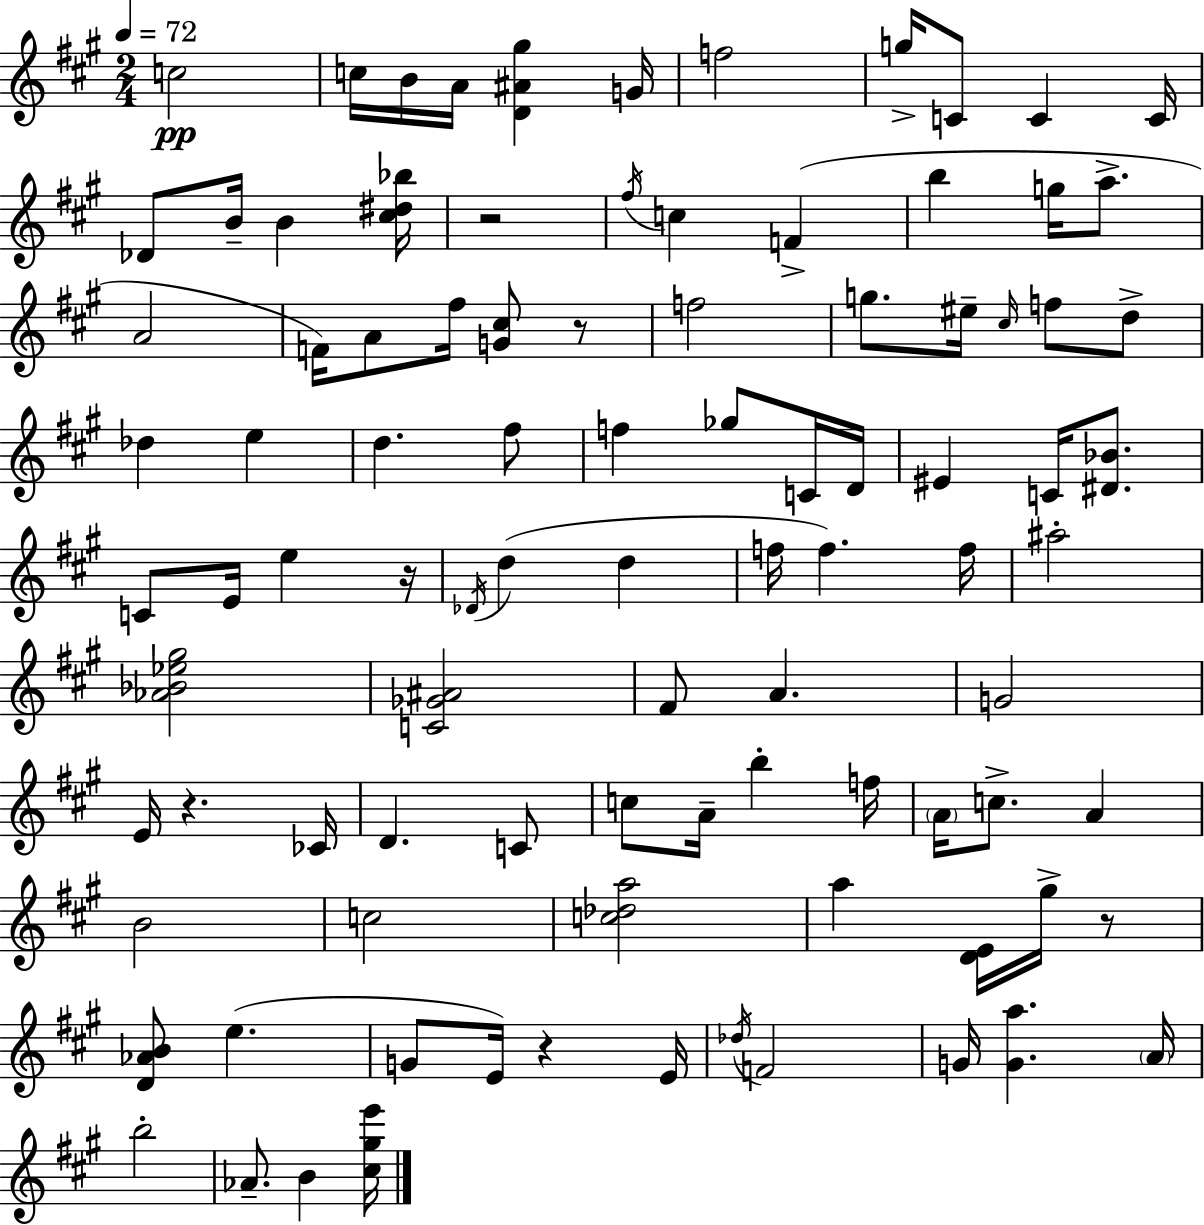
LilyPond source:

{
  \clef treble
  \numericTimeSignature
  \time 2/4
  \key a \major
  \tempo 4 = 72
  c''2\pp | c''16 b'16 a'16 <d' ais' gis''>4 g'16 | f''2 | g''16-> c'8 c'4 c'16 | \break des'8 b'16-- b'4 <cis'' dis'' bes''>16 | r2 | \acciaccatura { fis''16 } c''4 f'4->( | b''4 g''16 a''8.-> | \break a'2 | f'16) a'8 fis''16 <g' cis''>8 r8 | f''2 | g''8. eis''16-- \grace { cis''16 } f''8 d''8-> | \break des''4 e''4 | d''4. fis''8 | f''4 ges''8 c'16 d'16 | eis'4 c'16 <dis' bes'>8. | \break c'8 e'16 e''4 r16 | \acciaccatura { des'16 } d''4( d''4 | f''16 f''4.) f''16 | ais''2-. | \break <aes' bes' ees'' gis''>2 | <c' ges' ais'>2 | fis'8 a'4. | g'2 | \break e'16 r4. ces'16 | d'4. c'8 | c''8 a'16-- b''4-. f''16 | \parenthesize a'16 c''8.-> a'4 | \break b'2 | c''2 | <c'' des'' a''>2 | a''4 <d' e'>16 gis''16-> r8 | \break <d' aes' b'>8 e''4.( | g'8 e'16) r4 e'16 | \acciaccatura { des''16 } f'2 | g'16 <g' a''>4. \parenthesize a'16 | \break b''2-. | aes'8.-- b'4 <cis'' gis'' e'''>16 | \bar "|."
}